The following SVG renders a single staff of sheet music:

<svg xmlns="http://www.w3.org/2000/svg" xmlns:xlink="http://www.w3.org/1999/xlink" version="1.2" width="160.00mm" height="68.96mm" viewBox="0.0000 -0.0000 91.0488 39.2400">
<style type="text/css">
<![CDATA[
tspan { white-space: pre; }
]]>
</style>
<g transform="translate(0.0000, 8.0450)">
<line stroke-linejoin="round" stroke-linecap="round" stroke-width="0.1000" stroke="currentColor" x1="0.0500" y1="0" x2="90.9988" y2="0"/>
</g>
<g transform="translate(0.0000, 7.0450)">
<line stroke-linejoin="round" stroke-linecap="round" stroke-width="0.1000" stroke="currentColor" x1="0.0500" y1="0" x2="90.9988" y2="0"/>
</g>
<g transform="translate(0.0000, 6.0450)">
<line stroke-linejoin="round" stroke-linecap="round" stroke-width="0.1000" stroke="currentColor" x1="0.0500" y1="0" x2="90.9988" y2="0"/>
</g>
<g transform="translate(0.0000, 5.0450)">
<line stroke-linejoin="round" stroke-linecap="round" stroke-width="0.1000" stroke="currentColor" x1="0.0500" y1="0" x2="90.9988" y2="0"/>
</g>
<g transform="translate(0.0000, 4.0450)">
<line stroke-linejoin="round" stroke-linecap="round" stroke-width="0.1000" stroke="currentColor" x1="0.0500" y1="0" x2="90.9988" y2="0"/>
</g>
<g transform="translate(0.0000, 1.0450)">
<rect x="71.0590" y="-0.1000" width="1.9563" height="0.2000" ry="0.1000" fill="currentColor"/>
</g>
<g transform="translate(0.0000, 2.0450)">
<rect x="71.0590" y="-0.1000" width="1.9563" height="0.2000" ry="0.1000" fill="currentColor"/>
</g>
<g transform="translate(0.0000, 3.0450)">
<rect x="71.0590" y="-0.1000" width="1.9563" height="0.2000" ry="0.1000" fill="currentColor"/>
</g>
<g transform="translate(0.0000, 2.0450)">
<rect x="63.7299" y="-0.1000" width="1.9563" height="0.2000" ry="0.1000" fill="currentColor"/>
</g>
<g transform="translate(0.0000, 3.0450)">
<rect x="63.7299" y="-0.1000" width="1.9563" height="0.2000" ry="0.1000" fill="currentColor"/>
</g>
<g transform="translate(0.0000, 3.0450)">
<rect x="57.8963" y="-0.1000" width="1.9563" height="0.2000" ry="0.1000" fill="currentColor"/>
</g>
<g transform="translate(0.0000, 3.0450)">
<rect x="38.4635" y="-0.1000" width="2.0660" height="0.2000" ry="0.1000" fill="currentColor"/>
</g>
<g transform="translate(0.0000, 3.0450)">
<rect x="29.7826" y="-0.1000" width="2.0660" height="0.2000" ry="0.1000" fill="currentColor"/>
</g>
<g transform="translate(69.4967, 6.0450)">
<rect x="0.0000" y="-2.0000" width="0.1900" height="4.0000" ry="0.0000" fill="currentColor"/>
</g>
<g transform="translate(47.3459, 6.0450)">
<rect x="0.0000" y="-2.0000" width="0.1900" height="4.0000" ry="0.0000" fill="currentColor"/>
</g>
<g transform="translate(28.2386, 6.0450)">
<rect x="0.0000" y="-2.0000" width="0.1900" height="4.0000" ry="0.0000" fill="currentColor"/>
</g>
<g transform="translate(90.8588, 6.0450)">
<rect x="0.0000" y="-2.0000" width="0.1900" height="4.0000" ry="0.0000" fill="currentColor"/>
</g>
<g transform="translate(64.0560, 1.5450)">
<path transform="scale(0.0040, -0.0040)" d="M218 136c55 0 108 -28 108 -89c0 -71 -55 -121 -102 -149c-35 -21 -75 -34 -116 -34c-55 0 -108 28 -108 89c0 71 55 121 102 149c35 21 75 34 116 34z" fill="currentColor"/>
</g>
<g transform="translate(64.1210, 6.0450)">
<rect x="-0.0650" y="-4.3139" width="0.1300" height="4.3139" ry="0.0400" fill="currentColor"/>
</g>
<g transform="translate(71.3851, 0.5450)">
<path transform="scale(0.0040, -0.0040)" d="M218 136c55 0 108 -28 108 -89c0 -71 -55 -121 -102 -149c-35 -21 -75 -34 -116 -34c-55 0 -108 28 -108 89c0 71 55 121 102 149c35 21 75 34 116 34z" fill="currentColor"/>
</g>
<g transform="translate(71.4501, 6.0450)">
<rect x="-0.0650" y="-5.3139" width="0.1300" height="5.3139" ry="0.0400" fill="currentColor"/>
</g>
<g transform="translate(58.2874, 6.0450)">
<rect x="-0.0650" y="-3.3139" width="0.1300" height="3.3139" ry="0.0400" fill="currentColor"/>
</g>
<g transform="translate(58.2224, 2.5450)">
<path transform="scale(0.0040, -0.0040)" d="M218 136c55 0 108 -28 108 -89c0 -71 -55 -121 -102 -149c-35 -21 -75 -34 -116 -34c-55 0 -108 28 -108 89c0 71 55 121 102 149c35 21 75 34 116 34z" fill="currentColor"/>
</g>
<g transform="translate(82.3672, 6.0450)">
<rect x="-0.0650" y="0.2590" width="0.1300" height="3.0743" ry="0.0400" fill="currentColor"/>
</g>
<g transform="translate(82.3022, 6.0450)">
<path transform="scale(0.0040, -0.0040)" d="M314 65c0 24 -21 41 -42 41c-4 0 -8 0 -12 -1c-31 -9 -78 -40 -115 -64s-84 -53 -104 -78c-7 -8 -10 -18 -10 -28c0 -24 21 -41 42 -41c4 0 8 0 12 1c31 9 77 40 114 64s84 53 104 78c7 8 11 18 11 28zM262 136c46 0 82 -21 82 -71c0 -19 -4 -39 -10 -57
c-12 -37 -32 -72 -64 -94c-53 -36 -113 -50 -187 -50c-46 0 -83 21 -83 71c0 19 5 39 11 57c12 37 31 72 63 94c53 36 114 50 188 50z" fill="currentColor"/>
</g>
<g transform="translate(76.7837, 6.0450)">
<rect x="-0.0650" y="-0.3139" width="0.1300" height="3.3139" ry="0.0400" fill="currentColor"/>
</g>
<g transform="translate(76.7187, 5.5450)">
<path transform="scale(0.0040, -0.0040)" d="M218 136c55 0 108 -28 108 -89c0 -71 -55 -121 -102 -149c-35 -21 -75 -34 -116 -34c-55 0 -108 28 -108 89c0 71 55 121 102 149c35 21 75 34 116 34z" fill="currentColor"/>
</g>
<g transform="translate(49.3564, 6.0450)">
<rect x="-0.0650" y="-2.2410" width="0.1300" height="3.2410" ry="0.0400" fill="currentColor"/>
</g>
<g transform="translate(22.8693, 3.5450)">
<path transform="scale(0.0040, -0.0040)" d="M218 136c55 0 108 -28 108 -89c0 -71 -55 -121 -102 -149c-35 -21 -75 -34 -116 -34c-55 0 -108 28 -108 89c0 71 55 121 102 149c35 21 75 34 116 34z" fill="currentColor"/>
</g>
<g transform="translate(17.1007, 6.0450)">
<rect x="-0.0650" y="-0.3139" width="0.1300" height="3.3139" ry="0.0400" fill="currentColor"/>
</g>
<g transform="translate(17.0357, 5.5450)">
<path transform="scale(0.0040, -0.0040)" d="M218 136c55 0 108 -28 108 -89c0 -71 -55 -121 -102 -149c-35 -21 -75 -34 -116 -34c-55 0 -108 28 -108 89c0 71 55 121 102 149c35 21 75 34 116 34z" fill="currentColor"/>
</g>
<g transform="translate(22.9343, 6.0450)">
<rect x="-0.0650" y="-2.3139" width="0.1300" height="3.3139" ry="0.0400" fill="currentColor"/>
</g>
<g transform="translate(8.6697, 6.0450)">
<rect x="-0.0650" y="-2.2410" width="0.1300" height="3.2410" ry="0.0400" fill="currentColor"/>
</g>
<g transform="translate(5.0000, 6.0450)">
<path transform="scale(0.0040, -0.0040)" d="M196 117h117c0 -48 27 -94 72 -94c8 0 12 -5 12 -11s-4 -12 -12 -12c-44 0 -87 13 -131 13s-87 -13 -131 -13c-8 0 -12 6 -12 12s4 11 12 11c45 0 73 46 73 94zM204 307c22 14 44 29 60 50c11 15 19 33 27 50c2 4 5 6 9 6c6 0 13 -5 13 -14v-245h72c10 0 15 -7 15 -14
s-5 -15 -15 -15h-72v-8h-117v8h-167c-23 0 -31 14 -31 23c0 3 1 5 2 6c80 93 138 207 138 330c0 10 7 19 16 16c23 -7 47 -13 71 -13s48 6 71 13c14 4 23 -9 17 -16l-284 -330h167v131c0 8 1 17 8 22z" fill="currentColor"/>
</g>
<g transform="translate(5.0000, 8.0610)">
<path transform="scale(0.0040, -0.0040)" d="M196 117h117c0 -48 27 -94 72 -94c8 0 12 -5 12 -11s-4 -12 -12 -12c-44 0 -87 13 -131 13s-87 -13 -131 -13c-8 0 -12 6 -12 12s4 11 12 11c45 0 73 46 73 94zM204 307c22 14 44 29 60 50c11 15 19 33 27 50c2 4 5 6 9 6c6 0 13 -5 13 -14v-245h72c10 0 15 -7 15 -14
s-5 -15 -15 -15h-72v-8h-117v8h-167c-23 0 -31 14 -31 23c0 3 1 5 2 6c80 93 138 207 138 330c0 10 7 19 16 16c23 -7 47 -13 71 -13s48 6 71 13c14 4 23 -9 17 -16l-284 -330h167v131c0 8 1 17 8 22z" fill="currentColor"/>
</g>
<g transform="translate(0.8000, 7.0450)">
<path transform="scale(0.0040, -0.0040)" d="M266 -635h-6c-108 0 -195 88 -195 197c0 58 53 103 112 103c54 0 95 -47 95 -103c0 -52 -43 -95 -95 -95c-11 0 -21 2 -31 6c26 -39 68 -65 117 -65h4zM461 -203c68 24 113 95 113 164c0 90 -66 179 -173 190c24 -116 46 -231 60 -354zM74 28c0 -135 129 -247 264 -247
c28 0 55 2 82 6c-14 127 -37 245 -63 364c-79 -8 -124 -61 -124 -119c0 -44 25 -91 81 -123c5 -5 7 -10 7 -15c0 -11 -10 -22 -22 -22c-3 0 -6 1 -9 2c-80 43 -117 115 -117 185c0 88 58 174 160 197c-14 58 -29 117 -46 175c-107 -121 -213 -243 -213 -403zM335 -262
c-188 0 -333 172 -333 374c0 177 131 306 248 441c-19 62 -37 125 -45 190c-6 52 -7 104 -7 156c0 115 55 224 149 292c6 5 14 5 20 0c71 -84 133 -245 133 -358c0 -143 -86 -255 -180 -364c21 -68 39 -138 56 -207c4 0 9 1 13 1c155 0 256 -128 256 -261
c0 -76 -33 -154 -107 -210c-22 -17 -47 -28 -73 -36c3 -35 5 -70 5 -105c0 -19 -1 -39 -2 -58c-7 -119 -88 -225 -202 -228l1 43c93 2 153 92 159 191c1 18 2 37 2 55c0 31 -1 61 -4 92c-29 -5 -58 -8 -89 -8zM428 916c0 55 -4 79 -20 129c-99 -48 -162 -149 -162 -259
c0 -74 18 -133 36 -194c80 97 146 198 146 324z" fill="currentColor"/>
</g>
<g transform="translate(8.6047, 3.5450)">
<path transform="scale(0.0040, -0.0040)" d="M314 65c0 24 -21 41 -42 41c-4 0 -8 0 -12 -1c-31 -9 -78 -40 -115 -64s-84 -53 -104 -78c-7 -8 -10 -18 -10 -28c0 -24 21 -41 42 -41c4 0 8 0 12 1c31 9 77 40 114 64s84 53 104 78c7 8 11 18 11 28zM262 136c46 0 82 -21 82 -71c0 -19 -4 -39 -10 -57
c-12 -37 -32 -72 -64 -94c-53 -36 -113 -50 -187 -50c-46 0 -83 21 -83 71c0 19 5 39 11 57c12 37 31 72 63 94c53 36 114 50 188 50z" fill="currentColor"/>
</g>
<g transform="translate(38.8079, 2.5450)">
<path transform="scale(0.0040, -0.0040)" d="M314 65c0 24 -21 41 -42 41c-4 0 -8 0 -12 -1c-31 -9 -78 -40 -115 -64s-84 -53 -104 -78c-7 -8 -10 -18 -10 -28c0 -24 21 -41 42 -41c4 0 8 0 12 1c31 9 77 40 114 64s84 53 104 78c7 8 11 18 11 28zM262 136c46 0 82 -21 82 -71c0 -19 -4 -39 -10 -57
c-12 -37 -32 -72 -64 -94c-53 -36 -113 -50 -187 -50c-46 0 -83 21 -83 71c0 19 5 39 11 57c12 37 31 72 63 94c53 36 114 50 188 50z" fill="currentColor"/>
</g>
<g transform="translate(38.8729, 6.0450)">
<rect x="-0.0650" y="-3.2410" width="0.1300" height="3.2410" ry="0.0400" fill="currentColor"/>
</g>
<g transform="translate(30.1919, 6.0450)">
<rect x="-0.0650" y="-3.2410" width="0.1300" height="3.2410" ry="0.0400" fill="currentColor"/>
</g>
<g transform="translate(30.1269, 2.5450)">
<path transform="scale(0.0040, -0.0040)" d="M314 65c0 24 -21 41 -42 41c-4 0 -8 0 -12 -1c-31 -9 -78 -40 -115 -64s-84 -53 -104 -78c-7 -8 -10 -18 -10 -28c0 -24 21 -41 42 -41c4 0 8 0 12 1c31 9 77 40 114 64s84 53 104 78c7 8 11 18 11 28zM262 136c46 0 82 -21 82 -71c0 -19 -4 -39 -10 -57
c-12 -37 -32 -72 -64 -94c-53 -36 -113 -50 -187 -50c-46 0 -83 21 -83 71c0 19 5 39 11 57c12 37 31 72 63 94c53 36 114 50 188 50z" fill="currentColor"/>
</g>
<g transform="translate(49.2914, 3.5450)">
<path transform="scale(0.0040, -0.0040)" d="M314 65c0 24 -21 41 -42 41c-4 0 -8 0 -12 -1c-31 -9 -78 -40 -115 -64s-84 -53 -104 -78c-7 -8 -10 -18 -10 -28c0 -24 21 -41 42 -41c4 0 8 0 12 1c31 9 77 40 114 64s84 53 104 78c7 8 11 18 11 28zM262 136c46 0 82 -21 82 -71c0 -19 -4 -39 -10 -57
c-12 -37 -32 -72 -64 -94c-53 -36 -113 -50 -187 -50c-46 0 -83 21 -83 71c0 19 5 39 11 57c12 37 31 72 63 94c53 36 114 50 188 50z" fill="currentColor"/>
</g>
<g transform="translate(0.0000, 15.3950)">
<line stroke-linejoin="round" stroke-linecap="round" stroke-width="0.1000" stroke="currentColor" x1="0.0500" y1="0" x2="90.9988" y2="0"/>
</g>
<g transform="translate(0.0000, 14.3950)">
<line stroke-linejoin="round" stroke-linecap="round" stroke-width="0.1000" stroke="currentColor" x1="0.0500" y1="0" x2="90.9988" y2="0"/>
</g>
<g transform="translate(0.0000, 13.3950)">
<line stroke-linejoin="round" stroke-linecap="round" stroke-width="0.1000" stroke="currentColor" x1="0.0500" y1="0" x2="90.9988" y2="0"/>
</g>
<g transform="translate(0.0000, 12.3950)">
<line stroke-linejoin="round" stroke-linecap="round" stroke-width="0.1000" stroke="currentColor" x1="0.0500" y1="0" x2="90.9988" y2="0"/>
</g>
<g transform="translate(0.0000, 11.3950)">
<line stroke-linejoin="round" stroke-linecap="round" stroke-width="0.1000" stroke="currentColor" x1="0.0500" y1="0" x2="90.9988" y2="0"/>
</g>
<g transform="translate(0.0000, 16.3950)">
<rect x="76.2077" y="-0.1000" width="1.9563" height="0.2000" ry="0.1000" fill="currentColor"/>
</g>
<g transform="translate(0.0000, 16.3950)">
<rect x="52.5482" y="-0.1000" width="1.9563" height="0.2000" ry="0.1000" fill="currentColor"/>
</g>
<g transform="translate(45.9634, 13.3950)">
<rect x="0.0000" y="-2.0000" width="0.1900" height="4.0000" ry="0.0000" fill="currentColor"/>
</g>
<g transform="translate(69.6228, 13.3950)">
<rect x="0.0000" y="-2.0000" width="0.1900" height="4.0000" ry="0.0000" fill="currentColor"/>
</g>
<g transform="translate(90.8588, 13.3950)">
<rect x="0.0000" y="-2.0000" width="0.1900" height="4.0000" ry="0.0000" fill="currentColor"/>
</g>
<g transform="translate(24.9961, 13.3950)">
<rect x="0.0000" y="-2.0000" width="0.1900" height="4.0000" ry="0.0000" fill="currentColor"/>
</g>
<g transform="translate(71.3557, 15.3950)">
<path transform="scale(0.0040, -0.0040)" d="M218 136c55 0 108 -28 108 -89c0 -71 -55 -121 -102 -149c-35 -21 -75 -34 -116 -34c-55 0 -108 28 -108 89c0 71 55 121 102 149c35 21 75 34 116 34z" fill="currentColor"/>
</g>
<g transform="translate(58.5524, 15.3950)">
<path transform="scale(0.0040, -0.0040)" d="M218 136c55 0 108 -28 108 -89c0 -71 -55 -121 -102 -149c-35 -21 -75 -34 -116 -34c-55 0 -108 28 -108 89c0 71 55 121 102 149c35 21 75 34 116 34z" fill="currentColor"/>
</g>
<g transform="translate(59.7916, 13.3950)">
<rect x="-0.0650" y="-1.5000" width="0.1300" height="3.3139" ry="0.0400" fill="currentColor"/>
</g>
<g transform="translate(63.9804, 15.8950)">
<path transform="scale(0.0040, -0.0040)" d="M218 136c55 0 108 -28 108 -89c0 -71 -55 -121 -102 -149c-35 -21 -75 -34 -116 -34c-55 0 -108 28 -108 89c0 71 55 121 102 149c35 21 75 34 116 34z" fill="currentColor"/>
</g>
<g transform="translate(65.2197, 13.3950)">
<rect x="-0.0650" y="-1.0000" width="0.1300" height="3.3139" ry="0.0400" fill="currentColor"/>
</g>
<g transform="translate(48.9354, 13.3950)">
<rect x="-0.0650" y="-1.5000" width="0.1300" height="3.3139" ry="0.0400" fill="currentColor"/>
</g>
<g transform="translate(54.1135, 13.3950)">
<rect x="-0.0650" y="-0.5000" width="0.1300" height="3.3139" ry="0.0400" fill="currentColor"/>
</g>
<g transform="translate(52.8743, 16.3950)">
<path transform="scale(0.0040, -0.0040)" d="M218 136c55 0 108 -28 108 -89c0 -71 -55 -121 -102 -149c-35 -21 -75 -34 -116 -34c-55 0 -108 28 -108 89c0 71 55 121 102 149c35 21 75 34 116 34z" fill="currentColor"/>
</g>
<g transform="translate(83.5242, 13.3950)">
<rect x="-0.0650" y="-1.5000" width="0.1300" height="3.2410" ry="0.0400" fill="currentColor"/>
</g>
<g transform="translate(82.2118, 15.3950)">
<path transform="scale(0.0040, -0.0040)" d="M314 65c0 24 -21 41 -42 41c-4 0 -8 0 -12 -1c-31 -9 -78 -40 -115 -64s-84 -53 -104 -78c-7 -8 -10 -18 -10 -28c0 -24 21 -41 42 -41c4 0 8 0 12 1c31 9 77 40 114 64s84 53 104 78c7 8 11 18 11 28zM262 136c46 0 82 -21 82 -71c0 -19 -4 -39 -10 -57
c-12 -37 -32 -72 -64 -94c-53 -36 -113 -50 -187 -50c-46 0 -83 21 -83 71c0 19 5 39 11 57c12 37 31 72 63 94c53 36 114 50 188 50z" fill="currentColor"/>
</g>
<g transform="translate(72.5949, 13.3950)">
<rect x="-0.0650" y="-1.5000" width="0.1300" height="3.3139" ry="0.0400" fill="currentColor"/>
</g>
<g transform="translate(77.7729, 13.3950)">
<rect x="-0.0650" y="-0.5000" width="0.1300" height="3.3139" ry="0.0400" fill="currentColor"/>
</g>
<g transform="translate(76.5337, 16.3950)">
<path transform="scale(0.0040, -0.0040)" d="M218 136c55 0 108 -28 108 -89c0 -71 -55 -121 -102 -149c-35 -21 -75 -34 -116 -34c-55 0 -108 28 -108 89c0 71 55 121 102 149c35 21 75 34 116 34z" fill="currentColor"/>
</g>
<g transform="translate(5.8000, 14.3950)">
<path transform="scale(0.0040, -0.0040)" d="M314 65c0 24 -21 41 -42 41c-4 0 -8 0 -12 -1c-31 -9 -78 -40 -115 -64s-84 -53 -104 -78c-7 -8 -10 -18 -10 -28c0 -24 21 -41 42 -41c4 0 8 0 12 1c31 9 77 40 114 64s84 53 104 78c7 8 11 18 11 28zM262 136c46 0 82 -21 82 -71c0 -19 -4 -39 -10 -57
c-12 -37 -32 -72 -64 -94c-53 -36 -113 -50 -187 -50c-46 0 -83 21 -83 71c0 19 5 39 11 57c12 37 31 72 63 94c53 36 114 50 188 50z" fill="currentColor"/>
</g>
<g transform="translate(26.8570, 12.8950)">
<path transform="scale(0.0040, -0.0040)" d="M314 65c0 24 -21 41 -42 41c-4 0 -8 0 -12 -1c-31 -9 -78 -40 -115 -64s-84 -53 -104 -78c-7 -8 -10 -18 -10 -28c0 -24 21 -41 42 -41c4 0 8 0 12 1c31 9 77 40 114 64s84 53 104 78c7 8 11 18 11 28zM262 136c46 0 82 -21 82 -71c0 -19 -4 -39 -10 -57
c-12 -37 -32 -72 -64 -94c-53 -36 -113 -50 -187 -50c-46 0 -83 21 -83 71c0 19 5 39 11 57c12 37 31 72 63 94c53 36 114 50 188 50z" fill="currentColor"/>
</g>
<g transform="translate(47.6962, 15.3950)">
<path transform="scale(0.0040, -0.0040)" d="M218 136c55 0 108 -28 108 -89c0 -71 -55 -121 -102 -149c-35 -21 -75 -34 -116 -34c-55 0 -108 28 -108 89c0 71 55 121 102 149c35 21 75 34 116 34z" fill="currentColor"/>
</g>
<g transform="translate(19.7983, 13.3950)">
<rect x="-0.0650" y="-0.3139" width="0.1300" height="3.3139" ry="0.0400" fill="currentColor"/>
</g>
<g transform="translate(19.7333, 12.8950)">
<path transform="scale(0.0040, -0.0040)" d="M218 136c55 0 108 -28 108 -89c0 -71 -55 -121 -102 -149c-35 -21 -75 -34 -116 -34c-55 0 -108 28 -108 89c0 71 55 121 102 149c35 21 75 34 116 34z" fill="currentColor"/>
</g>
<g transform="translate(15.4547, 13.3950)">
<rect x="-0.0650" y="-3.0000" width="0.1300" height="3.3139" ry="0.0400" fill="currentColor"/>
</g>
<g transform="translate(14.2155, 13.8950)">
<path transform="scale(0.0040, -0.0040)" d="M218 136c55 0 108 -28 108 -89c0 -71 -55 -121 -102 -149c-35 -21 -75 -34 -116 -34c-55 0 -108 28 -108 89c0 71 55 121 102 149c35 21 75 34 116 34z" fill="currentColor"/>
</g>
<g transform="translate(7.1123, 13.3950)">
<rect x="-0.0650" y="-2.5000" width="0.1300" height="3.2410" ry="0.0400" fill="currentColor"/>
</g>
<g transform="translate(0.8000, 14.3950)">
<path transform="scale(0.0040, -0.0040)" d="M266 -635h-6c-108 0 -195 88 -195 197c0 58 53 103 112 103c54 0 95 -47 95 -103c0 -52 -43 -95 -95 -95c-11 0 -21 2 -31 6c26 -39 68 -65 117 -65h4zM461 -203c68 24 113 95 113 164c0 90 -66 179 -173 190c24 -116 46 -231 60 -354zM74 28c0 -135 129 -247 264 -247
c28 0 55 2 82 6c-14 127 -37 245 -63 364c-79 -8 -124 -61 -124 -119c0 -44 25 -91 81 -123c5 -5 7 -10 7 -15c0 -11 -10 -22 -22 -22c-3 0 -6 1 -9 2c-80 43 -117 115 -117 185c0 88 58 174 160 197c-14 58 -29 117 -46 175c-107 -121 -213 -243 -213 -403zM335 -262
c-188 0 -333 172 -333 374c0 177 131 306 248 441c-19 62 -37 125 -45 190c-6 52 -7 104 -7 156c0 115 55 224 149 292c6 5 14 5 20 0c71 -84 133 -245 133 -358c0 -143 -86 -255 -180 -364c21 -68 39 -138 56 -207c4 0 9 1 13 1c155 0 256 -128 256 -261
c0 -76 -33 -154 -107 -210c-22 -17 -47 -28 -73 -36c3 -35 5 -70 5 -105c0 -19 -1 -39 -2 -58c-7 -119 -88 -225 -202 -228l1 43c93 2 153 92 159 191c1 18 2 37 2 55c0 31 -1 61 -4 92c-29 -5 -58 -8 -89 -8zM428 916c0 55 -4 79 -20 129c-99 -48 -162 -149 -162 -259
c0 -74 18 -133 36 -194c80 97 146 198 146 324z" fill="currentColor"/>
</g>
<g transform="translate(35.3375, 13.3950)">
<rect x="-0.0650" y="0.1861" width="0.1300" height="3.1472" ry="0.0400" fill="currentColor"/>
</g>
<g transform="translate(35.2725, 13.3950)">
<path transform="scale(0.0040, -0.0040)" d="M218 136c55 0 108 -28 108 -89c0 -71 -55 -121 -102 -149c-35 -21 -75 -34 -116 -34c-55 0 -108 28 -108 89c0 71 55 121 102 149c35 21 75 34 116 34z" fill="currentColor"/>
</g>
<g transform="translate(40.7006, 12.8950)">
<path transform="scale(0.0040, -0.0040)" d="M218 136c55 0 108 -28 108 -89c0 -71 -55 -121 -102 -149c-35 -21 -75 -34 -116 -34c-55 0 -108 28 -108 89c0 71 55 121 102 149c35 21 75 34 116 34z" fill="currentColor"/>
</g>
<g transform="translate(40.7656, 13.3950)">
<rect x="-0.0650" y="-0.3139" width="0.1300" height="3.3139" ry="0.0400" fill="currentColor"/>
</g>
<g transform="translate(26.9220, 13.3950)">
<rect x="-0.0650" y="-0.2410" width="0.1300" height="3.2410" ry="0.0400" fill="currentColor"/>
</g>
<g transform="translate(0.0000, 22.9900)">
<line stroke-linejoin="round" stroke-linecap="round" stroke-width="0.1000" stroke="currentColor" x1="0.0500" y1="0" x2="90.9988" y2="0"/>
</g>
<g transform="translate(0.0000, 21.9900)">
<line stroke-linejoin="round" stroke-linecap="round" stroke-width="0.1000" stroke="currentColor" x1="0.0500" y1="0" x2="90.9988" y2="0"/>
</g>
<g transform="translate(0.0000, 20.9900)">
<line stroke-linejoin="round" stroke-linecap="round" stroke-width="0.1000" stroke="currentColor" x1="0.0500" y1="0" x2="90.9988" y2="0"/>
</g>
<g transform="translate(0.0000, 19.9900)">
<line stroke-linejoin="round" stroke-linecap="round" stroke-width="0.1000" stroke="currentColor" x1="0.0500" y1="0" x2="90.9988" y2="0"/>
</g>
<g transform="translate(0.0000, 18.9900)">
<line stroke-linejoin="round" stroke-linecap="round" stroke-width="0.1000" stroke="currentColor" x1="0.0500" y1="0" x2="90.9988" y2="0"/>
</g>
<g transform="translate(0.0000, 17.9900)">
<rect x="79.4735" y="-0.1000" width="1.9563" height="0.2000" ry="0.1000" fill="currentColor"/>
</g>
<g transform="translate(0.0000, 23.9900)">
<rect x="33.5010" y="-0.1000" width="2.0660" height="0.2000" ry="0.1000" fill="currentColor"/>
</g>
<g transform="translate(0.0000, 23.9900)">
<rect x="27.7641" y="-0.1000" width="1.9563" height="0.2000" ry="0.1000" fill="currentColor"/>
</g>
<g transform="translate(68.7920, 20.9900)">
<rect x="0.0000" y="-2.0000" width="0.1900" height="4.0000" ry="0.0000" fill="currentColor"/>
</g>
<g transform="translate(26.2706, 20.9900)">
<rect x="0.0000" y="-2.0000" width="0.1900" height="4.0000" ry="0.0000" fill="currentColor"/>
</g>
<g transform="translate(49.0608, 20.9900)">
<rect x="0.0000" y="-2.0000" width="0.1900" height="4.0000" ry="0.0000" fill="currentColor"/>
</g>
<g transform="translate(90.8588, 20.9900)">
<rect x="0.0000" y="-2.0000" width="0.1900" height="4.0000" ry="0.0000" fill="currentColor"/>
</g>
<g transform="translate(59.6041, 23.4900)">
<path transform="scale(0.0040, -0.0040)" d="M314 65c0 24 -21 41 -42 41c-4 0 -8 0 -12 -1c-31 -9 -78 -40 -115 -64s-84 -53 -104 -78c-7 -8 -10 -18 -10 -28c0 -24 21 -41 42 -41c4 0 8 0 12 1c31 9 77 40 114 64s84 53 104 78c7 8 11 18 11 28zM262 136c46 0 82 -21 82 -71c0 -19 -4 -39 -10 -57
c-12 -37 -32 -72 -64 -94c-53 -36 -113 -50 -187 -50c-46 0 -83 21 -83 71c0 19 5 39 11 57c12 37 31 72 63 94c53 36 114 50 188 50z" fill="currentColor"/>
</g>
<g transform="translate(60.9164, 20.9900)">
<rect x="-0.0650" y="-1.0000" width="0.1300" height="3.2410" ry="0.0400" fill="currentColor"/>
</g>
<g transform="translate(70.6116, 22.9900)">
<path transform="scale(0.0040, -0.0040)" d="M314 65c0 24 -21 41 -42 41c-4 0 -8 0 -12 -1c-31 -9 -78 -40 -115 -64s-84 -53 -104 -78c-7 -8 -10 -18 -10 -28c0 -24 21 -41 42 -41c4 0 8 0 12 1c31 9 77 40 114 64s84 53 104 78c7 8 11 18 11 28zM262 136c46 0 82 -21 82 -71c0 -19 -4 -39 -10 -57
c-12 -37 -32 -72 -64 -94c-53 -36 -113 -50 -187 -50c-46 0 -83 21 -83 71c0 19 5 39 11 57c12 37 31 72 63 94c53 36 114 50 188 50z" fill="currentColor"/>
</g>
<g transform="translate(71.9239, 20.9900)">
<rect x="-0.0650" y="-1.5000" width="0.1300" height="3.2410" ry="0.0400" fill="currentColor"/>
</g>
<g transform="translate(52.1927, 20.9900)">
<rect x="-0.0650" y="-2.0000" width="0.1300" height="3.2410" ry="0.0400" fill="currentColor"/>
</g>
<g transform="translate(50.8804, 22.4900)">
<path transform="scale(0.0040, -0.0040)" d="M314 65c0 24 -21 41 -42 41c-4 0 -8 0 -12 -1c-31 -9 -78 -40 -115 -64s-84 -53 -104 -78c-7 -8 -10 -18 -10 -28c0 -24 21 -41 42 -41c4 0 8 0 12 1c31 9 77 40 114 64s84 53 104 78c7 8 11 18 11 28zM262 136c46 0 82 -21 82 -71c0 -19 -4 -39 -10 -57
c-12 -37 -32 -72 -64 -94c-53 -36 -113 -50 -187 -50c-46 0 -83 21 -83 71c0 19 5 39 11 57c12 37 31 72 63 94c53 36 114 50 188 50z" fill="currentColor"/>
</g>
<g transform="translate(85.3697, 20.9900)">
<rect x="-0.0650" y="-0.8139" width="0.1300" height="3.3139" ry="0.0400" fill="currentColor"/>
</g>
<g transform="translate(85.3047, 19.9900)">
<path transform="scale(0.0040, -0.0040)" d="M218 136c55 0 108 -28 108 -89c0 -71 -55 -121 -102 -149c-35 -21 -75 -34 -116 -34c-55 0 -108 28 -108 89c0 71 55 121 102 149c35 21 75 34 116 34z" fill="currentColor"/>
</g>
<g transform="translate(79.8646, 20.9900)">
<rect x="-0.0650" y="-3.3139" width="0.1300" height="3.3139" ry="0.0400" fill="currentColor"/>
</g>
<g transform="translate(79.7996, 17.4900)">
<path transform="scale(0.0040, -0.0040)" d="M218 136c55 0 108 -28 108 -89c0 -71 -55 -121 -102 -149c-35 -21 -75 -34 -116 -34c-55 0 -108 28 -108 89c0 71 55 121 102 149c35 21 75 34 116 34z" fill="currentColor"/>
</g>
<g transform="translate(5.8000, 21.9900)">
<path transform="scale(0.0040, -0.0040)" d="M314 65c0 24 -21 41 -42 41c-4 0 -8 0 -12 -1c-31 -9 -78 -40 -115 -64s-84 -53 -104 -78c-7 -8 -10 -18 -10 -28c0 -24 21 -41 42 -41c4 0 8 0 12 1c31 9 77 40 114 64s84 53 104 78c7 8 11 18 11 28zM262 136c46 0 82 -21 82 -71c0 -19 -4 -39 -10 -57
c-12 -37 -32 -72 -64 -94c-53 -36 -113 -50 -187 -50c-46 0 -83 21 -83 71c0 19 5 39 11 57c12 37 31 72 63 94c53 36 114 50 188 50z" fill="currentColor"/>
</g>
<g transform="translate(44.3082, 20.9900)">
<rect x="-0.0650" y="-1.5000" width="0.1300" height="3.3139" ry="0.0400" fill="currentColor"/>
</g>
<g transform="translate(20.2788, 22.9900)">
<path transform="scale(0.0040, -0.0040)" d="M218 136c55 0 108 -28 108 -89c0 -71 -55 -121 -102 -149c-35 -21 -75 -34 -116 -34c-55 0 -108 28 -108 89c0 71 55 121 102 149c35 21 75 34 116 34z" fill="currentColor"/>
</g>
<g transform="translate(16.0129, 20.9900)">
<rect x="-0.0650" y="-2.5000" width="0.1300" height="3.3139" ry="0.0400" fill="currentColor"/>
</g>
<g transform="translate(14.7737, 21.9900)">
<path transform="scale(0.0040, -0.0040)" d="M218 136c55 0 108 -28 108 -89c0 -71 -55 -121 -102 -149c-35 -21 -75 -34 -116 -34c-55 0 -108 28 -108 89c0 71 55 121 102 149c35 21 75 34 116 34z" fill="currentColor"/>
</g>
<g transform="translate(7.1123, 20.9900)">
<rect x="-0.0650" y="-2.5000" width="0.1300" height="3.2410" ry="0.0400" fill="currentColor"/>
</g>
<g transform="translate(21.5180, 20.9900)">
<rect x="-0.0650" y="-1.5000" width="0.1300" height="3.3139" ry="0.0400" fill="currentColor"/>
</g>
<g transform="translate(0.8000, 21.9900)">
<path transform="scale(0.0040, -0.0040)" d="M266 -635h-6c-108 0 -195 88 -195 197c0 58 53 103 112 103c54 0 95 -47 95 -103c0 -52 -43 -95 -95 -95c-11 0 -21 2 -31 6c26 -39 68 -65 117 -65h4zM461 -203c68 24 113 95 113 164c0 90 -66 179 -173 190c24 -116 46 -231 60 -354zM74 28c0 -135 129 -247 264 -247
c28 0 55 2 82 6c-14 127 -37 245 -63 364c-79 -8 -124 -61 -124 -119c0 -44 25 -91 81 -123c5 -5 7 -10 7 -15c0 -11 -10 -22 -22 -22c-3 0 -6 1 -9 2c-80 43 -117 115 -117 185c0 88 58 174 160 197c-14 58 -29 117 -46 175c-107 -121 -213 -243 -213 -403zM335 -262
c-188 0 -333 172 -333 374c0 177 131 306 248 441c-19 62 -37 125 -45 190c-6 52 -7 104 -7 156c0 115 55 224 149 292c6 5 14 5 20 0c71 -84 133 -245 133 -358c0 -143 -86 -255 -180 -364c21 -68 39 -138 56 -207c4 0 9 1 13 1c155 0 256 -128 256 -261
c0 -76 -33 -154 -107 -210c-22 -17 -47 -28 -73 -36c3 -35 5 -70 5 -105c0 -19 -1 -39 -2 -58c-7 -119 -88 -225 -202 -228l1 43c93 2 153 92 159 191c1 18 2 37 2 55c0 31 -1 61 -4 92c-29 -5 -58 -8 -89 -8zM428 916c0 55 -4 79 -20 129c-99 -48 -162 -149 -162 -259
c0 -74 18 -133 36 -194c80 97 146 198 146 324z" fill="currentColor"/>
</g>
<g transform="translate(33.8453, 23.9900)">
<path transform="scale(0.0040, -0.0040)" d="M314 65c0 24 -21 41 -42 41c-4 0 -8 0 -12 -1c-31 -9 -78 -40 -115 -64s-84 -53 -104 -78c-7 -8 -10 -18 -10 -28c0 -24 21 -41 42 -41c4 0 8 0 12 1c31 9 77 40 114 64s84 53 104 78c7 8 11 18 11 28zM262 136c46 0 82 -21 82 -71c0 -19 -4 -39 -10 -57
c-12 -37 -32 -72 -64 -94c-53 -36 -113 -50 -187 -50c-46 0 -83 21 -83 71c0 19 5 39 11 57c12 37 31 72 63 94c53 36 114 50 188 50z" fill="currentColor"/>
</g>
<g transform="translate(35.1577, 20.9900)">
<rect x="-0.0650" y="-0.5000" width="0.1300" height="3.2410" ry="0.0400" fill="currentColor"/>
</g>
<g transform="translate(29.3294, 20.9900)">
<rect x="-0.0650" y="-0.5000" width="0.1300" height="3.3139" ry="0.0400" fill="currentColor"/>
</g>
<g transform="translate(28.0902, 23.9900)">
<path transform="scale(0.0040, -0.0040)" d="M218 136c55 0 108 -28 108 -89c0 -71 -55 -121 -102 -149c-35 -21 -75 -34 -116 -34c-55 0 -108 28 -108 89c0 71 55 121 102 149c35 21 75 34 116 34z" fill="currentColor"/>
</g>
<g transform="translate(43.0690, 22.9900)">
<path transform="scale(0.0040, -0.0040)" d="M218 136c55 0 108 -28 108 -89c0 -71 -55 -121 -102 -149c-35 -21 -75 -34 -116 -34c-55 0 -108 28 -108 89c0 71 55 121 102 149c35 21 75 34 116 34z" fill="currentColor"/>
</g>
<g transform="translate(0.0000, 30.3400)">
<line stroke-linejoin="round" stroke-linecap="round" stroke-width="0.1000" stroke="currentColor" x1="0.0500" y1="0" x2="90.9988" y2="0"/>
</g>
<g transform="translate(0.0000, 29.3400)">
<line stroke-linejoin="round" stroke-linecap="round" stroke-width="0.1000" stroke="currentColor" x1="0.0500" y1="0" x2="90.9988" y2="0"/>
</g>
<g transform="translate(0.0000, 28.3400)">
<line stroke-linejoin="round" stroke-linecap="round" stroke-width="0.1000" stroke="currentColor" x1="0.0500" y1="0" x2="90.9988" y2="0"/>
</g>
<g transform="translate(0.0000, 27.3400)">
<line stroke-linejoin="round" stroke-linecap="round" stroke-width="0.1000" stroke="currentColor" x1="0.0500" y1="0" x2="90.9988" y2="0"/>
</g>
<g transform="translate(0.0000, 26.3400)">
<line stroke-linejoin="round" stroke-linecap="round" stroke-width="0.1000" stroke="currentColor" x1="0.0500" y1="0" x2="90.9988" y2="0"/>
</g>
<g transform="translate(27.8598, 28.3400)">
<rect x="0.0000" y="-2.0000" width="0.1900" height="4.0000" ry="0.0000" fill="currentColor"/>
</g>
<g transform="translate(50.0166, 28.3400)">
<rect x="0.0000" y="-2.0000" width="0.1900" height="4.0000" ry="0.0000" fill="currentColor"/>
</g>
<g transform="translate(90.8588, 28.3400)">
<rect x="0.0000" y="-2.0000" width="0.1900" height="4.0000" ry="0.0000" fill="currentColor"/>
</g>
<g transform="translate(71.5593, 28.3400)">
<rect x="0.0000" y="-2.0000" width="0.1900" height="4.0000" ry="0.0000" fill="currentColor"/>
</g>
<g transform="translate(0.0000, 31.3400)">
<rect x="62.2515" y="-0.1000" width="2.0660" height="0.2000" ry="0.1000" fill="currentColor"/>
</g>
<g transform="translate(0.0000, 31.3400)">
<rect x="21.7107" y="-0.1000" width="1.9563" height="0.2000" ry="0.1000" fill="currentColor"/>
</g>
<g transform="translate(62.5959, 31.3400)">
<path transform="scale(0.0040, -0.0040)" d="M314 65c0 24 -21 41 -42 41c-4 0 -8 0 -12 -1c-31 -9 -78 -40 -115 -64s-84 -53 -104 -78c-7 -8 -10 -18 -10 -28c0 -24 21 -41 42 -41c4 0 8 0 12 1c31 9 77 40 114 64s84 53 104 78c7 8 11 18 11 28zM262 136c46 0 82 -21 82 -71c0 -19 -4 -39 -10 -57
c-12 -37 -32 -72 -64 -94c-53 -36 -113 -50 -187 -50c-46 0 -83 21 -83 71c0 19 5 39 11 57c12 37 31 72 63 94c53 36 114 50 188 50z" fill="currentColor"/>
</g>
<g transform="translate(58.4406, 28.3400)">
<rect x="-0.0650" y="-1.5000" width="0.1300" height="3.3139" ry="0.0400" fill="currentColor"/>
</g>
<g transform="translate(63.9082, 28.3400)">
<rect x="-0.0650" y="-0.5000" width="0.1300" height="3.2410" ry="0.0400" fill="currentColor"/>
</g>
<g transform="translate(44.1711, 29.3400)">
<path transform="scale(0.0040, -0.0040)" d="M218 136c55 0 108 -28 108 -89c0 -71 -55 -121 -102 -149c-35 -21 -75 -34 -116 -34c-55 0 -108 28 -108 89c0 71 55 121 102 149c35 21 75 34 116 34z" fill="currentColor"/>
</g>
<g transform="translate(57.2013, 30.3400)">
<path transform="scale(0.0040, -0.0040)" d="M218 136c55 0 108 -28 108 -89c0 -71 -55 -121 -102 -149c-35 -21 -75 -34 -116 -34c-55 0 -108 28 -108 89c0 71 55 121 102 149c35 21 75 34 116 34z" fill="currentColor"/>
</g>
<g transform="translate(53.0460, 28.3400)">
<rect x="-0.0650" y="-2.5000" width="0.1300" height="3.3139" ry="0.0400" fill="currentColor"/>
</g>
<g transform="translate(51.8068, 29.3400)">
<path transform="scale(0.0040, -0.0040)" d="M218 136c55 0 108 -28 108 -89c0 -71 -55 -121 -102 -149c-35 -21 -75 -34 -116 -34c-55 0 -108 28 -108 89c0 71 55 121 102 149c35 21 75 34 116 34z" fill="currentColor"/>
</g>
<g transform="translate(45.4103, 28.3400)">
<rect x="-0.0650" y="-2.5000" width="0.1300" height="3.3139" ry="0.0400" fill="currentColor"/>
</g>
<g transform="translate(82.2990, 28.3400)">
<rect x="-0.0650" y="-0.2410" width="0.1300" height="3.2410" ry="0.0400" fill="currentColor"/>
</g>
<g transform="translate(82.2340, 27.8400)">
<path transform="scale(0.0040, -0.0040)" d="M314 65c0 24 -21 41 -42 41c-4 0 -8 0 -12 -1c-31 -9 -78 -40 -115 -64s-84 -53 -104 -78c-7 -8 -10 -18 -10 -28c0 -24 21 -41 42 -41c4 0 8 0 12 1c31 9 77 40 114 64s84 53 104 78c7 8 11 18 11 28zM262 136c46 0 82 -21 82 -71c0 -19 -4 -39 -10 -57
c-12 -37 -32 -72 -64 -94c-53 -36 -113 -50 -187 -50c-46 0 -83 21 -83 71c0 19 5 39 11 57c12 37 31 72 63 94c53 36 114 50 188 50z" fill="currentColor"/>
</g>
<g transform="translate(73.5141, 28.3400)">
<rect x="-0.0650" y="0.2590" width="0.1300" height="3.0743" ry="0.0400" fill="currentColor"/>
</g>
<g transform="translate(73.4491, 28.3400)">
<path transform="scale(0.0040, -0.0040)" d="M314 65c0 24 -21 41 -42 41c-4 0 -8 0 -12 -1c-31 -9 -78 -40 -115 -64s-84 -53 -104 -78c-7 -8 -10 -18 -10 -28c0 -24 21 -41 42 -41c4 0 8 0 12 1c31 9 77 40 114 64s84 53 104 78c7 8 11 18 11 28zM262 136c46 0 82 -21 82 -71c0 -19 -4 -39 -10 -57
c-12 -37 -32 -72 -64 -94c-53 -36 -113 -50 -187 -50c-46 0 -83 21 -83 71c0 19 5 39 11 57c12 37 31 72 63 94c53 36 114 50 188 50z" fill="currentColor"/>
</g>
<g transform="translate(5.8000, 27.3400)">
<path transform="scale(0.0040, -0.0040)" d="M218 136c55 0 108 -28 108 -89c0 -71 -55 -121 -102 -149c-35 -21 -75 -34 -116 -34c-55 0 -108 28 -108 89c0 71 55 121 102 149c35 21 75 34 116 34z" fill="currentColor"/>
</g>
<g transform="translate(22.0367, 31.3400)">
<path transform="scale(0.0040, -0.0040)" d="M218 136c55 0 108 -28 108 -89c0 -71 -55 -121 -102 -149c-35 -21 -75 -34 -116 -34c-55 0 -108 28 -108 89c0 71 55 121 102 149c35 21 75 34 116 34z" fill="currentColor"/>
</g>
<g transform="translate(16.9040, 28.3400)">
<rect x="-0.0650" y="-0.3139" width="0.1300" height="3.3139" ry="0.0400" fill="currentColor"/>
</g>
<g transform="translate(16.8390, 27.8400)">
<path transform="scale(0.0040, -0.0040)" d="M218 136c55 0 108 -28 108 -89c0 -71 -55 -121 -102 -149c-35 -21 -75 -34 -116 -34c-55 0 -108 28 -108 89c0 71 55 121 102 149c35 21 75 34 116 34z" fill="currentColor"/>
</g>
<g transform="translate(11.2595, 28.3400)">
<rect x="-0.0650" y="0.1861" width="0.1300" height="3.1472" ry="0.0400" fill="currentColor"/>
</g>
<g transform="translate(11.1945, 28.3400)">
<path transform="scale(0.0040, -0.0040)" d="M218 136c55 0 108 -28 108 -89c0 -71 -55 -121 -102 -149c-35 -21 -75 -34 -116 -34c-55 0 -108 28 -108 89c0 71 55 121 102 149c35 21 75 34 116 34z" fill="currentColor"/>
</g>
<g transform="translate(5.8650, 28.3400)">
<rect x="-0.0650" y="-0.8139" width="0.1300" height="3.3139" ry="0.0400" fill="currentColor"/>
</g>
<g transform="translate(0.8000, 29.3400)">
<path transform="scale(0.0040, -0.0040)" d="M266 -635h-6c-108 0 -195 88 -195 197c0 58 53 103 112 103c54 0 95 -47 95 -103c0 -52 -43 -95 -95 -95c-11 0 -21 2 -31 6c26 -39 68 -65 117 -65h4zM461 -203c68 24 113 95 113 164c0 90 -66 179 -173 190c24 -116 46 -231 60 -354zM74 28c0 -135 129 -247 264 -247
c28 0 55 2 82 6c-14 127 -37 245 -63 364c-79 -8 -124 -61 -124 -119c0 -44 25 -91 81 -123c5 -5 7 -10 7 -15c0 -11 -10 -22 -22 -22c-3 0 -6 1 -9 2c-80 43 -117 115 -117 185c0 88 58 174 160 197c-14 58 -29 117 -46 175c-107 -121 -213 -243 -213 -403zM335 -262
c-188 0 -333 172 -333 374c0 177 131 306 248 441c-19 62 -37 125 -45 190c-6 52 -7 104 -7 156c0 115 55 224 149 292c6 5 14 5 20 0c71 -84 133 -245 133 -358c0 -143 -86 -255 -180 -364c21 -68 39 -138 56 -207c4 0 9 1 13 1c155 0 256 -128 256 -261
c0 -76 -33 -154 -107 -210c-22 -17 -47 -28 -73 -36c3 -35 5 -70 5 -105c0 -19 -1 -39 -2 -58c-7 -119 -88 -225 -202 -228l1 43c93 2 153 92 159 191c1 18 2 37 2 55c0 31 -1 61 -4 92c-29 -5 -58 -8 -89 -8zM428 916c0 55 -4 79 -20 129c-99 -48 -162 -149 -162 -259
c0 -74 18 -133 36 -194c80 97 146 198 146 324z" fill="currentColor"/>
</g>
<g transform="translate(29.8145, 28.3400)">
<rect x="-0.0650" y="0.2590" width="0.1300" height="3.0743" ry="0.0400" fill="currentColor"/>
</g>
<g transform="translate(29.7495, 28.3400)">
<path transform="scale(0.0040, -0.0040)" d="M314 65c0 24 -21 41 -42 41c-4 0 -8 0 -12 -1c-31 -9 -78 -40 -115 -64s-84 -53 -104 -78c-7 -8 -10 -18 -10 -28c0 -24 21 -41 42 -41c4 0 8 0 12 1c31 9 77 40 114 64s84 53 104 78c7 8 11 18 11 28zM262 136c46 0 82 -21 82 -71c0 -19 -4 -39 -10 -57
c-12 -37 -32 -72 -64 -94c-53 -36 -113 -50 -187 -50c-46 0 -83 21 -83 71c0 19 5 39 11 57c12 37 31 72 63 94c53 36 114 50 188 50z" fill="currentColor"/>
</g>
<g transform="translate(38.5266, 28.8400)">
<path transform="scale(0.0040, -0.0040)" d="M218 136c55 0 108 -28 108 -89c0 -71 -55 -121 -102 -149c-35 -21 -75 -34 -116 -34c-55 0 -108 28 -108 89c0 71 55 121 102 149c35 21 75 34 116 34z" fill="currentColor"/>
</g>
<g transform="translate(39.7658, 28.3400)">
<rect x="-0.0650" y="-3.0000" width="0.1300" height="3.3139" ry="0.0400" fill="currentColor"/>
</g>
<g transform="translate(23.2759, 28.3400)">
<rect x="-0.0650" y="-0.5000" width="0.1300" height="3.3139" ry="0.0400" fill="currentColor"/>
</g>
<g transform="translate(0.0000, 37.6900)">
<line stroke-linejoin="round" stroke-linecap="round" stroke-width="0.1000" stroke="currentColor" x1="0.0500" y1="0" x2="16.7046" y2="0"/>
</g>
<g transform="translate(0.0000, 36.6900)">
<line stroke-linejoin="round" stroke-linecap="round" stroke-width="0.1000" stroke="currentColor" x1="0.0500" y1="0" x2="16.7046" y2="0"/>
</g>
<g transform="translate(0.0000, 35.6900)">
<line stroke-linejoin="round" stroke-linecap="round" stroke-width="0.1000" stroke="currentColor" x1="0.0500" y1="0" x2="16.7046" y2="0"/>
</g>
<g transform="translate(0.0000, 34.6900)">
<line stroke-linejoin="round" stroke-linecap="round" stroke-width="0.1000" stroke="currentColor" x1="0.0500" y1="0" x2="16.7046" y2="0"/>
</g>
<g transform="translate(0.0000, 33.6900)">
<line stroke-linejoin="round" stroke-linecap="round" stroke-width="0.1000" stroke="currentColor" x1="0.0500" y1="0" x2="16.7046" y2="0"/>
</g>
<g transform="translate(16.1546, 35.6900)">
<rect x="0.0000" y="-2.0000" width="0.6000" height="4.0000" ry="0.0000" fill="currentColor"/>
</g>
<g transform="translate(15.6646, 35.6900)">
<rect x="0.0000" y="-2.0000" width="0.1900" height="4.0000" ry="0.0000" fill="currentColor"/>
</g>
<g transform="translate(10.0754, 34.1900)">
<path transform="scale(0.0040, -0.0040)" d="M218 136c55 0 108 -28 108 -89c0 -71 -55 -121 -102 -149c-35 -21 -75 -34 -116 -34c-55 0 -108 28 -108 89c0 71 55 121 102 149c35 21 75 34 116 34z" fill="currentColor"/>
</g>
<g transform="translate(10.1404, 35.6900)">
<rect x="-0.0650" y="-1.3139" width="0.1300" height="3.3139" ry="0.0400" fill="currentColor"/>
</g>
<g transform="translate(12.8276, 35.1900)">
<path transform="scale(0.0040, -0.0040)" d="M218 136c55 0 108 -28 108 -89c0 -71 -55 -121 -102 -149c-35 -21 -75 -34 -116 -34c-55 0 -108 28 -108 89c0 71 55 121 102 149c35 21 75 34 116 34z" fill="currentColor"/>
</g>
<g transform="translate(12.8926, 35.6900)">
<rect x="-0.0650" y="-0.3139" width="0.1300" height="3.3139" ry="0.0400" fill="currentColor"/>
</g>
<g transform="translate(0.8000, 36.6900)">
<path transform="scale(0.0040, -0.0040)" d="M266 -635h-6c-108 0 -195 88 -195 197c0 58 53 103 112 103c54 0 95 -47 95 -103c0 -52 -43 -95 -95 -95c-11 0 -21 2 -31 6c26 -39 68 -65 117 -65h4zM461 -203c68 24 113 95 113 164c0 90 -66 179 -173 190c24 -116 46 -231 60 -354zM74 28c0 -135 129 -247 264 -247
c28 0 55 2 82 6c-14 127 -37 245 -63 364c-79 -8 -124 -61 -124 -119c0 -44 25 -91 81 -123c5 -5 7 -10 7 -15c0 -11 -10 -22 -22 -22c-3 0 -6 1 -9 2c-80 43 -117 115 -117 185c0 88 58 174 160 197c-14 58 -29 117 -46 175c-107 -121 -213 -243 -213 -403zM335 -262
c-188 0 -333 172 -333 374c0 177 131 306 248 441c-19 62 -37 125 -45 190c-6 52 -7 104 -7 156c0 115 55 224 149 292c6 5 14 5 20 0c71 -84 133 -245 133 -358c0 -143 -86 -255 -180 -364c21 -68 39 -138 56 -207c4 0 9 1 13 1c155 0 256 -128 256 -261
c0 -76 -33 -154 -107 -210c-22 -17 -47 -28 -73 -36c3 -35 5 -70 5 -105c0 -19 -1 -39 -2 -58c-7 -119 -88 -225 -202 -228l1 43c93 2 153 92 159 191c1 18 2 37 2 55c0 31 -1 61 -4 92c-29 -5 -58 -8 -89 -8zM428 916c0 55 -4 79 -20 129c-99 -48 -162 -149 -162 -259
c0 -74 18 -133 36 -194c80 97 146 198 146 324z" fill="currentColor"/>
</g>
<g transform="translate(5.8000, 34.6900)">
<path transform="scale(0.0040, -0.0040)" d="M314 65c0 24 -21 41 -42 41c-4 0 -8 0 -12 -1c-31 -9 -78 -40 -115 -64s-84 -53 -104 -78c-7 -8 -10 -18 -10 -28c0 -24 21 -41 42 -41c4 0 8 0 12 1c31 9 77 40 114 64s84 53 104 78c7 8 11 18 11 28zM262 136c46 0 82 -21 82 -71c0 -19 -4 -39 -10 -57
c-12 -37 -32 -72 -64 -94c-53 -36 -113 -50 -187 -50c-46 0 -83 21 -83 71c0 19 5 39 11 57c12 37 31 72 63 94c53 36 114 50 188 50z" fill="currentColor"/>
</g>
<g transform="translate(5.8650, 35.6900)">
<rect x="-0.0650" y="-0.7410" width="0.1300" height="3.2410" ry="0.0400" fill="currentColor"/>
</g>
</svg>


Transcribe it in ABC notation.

X:1
T:
M:4/4
L:1/8
K:C
g4 c2 g2 | b4 b4 | g4 b2 d'2 | f'2 c2 B4 |
G4 A2 c2 | c4 B2 c2 | E2 C2 E2 D2 | E2 C2 E4 |
G4 G2 E2 | C2 C4 E2 | F4 D4 | E4 b2 d2 |
d2 B2 c2 C2 | B4 A2 G2 | G2 E2 C4 | B4 c4 |
d4 e2 c2 |]